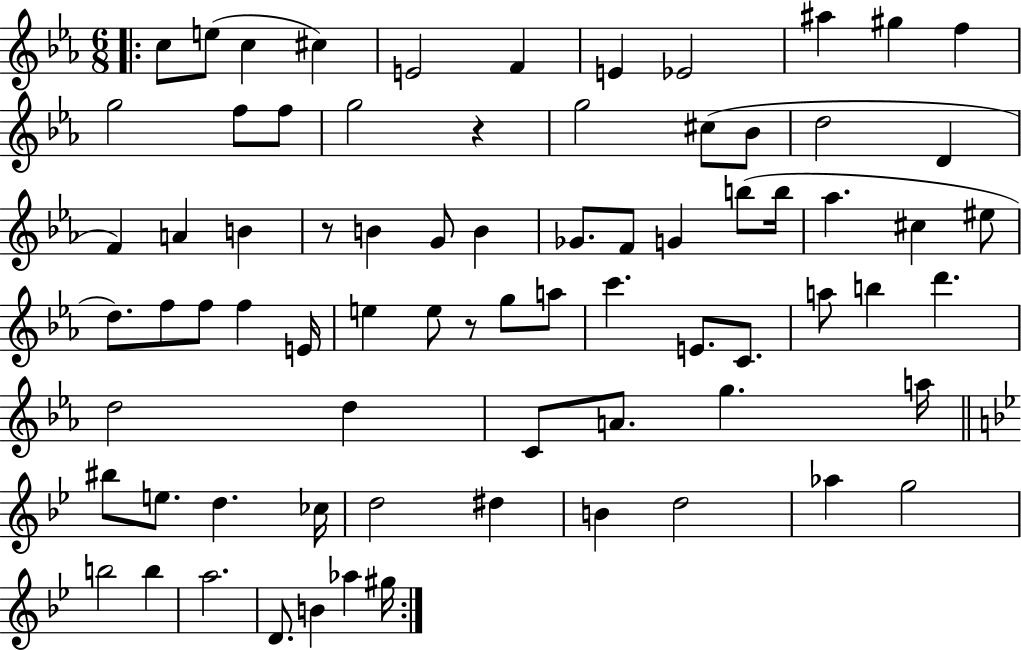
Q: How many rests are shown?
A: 3